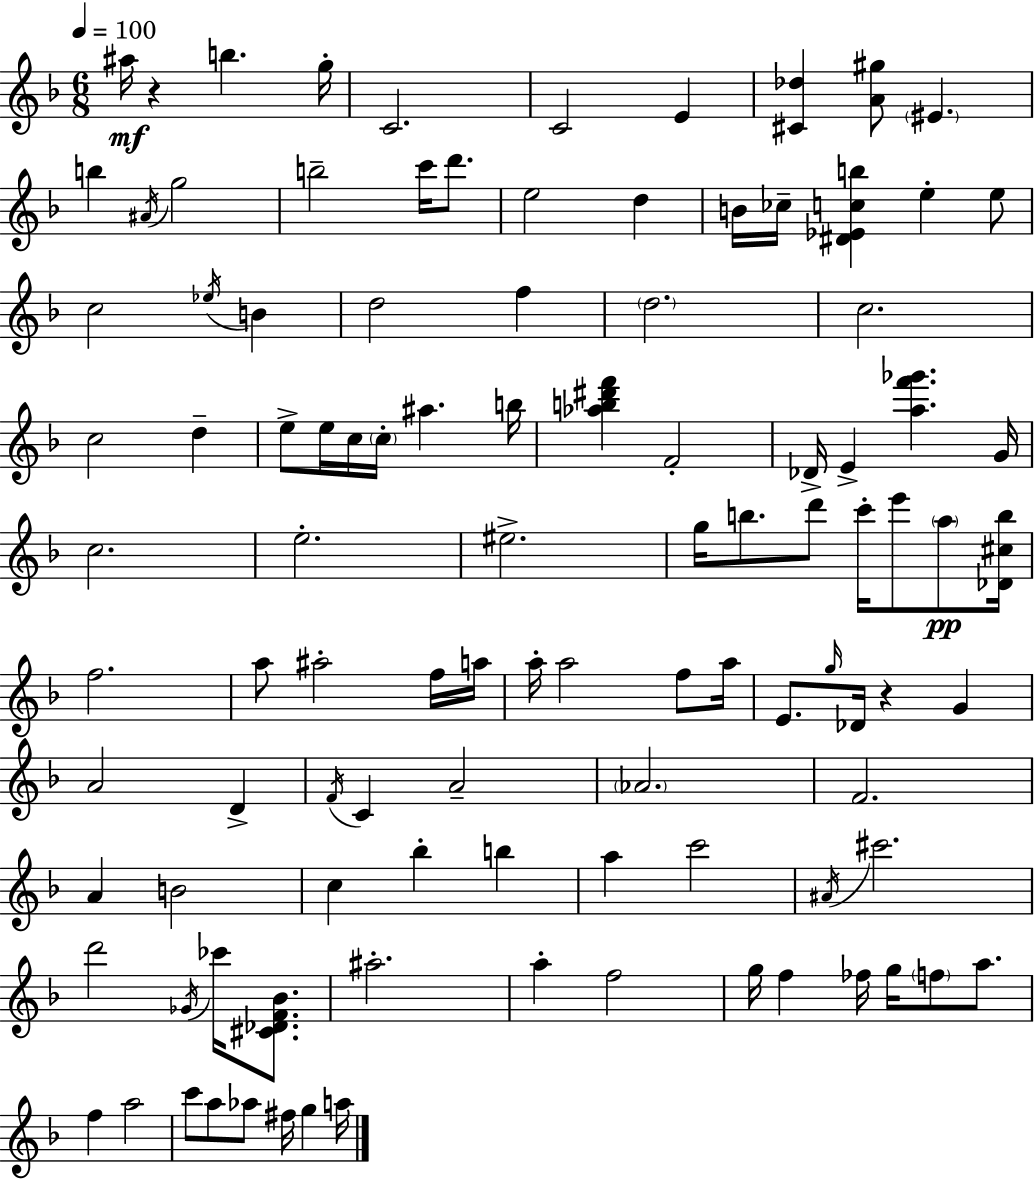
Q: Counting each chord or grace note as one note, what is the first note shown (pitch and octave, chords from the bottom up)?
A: A#5